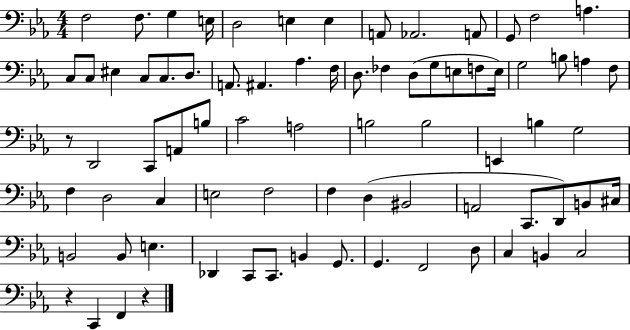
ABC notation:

X:1
T:
M:4/4
L:1/8
K:Eb clef=bass
F,4 F,3/2 G,2 =E,/2 | D,4 =E,2 =E,2 | =A,, _A,,6 =A,, | G,, F,4 =A,3 |
C, C, ^E,2 C, C,3/2 D,3/2 | =A,,3/2 ^A,,3 _A,3 F,/2 | D,3/2 _F,2 (D, G, =E, =F, =E,/2) | G,4 =B, =A,2 F, |
z D,,4 C,, =A,, =B, | C4 =A,4 | =B,4 =B,4 | =E,,2 =B,2 G,4 |
F,2 D,4 C,2 | =E,4 F,4 | F,2 (D,2 ^B,,4 | =A,,4 C,,3/2 D,,) =B,, ^C,/2 |
=B,,4 =B,, =E,3 | _D,,2 C,, C,,3/2 =B,,2 G,,3/2 | G,,3 F,,4 D, | C,2 =B,,2 C,4 |
z2 C,,2 F,,2 z2 |]